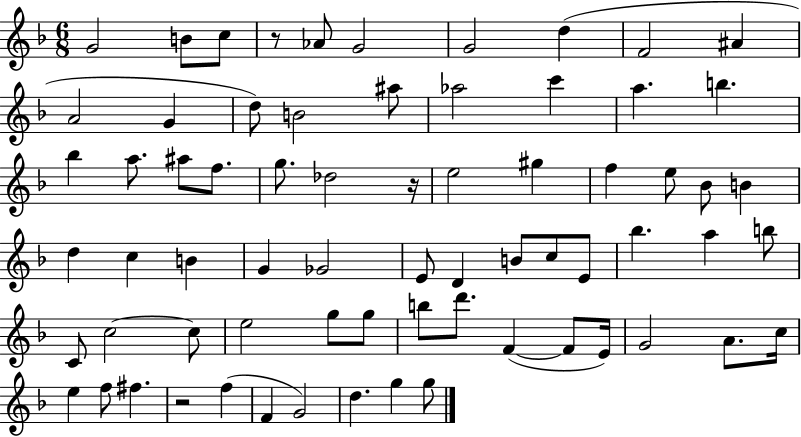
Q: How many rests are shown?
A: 3